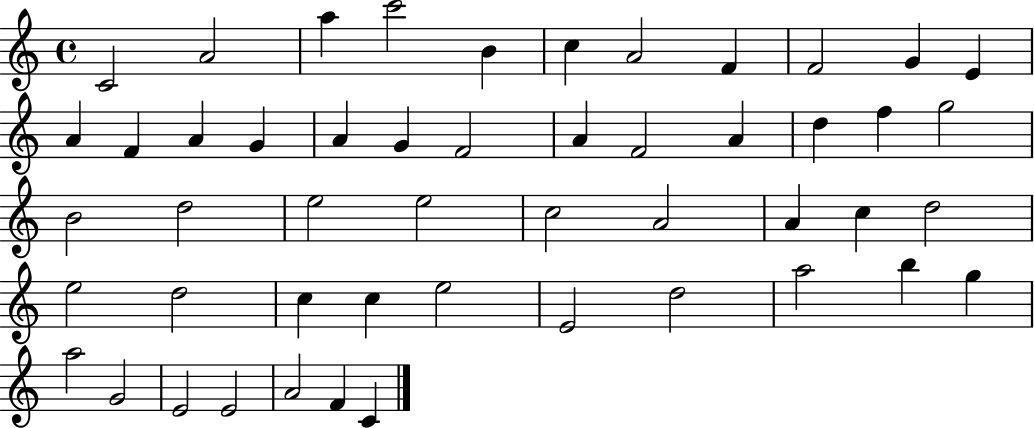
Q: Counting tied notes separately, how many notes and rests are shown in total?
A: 50